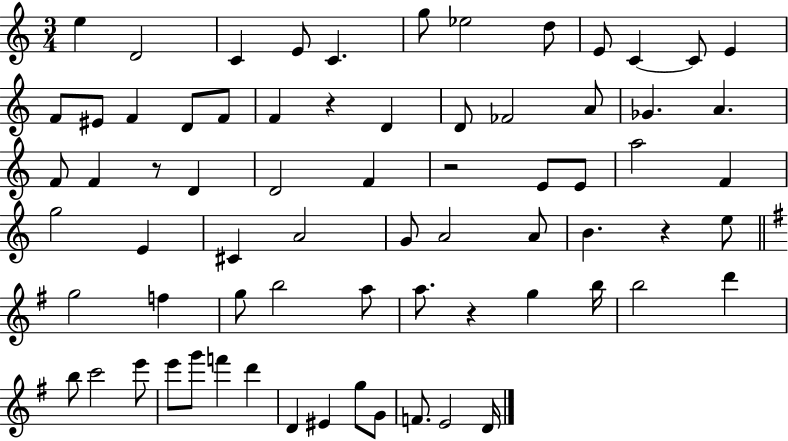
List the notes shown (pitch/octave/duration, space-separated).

E5/q D4/h C4/q E4/e C4/q. G5/e Eb5/h D5/e E4/e C4/q C4/e E4/q F4/e E#4/e F4/q D4/e F4/e F4/q R/q D4/q D4/e Fb4/h A4/e Gb4/q. A4/q. F4/e F4/q R/e D4/q D4/h F4/q R/h E4/e E4/e A5/h F4/q G5/h E4/q C#4/q A4/h G4/e A4/h A4/e B4/q. R/q E5/e G5/h F5/q G5/e B5/h A5/e A5/e. R/q G5/q B5/s B5/h D6/q B5/e C6/h E6/e E6/e G6/e F6/q D6/q D4/q E#4/q G5/e G4/e F4/e. E4/h D4/s